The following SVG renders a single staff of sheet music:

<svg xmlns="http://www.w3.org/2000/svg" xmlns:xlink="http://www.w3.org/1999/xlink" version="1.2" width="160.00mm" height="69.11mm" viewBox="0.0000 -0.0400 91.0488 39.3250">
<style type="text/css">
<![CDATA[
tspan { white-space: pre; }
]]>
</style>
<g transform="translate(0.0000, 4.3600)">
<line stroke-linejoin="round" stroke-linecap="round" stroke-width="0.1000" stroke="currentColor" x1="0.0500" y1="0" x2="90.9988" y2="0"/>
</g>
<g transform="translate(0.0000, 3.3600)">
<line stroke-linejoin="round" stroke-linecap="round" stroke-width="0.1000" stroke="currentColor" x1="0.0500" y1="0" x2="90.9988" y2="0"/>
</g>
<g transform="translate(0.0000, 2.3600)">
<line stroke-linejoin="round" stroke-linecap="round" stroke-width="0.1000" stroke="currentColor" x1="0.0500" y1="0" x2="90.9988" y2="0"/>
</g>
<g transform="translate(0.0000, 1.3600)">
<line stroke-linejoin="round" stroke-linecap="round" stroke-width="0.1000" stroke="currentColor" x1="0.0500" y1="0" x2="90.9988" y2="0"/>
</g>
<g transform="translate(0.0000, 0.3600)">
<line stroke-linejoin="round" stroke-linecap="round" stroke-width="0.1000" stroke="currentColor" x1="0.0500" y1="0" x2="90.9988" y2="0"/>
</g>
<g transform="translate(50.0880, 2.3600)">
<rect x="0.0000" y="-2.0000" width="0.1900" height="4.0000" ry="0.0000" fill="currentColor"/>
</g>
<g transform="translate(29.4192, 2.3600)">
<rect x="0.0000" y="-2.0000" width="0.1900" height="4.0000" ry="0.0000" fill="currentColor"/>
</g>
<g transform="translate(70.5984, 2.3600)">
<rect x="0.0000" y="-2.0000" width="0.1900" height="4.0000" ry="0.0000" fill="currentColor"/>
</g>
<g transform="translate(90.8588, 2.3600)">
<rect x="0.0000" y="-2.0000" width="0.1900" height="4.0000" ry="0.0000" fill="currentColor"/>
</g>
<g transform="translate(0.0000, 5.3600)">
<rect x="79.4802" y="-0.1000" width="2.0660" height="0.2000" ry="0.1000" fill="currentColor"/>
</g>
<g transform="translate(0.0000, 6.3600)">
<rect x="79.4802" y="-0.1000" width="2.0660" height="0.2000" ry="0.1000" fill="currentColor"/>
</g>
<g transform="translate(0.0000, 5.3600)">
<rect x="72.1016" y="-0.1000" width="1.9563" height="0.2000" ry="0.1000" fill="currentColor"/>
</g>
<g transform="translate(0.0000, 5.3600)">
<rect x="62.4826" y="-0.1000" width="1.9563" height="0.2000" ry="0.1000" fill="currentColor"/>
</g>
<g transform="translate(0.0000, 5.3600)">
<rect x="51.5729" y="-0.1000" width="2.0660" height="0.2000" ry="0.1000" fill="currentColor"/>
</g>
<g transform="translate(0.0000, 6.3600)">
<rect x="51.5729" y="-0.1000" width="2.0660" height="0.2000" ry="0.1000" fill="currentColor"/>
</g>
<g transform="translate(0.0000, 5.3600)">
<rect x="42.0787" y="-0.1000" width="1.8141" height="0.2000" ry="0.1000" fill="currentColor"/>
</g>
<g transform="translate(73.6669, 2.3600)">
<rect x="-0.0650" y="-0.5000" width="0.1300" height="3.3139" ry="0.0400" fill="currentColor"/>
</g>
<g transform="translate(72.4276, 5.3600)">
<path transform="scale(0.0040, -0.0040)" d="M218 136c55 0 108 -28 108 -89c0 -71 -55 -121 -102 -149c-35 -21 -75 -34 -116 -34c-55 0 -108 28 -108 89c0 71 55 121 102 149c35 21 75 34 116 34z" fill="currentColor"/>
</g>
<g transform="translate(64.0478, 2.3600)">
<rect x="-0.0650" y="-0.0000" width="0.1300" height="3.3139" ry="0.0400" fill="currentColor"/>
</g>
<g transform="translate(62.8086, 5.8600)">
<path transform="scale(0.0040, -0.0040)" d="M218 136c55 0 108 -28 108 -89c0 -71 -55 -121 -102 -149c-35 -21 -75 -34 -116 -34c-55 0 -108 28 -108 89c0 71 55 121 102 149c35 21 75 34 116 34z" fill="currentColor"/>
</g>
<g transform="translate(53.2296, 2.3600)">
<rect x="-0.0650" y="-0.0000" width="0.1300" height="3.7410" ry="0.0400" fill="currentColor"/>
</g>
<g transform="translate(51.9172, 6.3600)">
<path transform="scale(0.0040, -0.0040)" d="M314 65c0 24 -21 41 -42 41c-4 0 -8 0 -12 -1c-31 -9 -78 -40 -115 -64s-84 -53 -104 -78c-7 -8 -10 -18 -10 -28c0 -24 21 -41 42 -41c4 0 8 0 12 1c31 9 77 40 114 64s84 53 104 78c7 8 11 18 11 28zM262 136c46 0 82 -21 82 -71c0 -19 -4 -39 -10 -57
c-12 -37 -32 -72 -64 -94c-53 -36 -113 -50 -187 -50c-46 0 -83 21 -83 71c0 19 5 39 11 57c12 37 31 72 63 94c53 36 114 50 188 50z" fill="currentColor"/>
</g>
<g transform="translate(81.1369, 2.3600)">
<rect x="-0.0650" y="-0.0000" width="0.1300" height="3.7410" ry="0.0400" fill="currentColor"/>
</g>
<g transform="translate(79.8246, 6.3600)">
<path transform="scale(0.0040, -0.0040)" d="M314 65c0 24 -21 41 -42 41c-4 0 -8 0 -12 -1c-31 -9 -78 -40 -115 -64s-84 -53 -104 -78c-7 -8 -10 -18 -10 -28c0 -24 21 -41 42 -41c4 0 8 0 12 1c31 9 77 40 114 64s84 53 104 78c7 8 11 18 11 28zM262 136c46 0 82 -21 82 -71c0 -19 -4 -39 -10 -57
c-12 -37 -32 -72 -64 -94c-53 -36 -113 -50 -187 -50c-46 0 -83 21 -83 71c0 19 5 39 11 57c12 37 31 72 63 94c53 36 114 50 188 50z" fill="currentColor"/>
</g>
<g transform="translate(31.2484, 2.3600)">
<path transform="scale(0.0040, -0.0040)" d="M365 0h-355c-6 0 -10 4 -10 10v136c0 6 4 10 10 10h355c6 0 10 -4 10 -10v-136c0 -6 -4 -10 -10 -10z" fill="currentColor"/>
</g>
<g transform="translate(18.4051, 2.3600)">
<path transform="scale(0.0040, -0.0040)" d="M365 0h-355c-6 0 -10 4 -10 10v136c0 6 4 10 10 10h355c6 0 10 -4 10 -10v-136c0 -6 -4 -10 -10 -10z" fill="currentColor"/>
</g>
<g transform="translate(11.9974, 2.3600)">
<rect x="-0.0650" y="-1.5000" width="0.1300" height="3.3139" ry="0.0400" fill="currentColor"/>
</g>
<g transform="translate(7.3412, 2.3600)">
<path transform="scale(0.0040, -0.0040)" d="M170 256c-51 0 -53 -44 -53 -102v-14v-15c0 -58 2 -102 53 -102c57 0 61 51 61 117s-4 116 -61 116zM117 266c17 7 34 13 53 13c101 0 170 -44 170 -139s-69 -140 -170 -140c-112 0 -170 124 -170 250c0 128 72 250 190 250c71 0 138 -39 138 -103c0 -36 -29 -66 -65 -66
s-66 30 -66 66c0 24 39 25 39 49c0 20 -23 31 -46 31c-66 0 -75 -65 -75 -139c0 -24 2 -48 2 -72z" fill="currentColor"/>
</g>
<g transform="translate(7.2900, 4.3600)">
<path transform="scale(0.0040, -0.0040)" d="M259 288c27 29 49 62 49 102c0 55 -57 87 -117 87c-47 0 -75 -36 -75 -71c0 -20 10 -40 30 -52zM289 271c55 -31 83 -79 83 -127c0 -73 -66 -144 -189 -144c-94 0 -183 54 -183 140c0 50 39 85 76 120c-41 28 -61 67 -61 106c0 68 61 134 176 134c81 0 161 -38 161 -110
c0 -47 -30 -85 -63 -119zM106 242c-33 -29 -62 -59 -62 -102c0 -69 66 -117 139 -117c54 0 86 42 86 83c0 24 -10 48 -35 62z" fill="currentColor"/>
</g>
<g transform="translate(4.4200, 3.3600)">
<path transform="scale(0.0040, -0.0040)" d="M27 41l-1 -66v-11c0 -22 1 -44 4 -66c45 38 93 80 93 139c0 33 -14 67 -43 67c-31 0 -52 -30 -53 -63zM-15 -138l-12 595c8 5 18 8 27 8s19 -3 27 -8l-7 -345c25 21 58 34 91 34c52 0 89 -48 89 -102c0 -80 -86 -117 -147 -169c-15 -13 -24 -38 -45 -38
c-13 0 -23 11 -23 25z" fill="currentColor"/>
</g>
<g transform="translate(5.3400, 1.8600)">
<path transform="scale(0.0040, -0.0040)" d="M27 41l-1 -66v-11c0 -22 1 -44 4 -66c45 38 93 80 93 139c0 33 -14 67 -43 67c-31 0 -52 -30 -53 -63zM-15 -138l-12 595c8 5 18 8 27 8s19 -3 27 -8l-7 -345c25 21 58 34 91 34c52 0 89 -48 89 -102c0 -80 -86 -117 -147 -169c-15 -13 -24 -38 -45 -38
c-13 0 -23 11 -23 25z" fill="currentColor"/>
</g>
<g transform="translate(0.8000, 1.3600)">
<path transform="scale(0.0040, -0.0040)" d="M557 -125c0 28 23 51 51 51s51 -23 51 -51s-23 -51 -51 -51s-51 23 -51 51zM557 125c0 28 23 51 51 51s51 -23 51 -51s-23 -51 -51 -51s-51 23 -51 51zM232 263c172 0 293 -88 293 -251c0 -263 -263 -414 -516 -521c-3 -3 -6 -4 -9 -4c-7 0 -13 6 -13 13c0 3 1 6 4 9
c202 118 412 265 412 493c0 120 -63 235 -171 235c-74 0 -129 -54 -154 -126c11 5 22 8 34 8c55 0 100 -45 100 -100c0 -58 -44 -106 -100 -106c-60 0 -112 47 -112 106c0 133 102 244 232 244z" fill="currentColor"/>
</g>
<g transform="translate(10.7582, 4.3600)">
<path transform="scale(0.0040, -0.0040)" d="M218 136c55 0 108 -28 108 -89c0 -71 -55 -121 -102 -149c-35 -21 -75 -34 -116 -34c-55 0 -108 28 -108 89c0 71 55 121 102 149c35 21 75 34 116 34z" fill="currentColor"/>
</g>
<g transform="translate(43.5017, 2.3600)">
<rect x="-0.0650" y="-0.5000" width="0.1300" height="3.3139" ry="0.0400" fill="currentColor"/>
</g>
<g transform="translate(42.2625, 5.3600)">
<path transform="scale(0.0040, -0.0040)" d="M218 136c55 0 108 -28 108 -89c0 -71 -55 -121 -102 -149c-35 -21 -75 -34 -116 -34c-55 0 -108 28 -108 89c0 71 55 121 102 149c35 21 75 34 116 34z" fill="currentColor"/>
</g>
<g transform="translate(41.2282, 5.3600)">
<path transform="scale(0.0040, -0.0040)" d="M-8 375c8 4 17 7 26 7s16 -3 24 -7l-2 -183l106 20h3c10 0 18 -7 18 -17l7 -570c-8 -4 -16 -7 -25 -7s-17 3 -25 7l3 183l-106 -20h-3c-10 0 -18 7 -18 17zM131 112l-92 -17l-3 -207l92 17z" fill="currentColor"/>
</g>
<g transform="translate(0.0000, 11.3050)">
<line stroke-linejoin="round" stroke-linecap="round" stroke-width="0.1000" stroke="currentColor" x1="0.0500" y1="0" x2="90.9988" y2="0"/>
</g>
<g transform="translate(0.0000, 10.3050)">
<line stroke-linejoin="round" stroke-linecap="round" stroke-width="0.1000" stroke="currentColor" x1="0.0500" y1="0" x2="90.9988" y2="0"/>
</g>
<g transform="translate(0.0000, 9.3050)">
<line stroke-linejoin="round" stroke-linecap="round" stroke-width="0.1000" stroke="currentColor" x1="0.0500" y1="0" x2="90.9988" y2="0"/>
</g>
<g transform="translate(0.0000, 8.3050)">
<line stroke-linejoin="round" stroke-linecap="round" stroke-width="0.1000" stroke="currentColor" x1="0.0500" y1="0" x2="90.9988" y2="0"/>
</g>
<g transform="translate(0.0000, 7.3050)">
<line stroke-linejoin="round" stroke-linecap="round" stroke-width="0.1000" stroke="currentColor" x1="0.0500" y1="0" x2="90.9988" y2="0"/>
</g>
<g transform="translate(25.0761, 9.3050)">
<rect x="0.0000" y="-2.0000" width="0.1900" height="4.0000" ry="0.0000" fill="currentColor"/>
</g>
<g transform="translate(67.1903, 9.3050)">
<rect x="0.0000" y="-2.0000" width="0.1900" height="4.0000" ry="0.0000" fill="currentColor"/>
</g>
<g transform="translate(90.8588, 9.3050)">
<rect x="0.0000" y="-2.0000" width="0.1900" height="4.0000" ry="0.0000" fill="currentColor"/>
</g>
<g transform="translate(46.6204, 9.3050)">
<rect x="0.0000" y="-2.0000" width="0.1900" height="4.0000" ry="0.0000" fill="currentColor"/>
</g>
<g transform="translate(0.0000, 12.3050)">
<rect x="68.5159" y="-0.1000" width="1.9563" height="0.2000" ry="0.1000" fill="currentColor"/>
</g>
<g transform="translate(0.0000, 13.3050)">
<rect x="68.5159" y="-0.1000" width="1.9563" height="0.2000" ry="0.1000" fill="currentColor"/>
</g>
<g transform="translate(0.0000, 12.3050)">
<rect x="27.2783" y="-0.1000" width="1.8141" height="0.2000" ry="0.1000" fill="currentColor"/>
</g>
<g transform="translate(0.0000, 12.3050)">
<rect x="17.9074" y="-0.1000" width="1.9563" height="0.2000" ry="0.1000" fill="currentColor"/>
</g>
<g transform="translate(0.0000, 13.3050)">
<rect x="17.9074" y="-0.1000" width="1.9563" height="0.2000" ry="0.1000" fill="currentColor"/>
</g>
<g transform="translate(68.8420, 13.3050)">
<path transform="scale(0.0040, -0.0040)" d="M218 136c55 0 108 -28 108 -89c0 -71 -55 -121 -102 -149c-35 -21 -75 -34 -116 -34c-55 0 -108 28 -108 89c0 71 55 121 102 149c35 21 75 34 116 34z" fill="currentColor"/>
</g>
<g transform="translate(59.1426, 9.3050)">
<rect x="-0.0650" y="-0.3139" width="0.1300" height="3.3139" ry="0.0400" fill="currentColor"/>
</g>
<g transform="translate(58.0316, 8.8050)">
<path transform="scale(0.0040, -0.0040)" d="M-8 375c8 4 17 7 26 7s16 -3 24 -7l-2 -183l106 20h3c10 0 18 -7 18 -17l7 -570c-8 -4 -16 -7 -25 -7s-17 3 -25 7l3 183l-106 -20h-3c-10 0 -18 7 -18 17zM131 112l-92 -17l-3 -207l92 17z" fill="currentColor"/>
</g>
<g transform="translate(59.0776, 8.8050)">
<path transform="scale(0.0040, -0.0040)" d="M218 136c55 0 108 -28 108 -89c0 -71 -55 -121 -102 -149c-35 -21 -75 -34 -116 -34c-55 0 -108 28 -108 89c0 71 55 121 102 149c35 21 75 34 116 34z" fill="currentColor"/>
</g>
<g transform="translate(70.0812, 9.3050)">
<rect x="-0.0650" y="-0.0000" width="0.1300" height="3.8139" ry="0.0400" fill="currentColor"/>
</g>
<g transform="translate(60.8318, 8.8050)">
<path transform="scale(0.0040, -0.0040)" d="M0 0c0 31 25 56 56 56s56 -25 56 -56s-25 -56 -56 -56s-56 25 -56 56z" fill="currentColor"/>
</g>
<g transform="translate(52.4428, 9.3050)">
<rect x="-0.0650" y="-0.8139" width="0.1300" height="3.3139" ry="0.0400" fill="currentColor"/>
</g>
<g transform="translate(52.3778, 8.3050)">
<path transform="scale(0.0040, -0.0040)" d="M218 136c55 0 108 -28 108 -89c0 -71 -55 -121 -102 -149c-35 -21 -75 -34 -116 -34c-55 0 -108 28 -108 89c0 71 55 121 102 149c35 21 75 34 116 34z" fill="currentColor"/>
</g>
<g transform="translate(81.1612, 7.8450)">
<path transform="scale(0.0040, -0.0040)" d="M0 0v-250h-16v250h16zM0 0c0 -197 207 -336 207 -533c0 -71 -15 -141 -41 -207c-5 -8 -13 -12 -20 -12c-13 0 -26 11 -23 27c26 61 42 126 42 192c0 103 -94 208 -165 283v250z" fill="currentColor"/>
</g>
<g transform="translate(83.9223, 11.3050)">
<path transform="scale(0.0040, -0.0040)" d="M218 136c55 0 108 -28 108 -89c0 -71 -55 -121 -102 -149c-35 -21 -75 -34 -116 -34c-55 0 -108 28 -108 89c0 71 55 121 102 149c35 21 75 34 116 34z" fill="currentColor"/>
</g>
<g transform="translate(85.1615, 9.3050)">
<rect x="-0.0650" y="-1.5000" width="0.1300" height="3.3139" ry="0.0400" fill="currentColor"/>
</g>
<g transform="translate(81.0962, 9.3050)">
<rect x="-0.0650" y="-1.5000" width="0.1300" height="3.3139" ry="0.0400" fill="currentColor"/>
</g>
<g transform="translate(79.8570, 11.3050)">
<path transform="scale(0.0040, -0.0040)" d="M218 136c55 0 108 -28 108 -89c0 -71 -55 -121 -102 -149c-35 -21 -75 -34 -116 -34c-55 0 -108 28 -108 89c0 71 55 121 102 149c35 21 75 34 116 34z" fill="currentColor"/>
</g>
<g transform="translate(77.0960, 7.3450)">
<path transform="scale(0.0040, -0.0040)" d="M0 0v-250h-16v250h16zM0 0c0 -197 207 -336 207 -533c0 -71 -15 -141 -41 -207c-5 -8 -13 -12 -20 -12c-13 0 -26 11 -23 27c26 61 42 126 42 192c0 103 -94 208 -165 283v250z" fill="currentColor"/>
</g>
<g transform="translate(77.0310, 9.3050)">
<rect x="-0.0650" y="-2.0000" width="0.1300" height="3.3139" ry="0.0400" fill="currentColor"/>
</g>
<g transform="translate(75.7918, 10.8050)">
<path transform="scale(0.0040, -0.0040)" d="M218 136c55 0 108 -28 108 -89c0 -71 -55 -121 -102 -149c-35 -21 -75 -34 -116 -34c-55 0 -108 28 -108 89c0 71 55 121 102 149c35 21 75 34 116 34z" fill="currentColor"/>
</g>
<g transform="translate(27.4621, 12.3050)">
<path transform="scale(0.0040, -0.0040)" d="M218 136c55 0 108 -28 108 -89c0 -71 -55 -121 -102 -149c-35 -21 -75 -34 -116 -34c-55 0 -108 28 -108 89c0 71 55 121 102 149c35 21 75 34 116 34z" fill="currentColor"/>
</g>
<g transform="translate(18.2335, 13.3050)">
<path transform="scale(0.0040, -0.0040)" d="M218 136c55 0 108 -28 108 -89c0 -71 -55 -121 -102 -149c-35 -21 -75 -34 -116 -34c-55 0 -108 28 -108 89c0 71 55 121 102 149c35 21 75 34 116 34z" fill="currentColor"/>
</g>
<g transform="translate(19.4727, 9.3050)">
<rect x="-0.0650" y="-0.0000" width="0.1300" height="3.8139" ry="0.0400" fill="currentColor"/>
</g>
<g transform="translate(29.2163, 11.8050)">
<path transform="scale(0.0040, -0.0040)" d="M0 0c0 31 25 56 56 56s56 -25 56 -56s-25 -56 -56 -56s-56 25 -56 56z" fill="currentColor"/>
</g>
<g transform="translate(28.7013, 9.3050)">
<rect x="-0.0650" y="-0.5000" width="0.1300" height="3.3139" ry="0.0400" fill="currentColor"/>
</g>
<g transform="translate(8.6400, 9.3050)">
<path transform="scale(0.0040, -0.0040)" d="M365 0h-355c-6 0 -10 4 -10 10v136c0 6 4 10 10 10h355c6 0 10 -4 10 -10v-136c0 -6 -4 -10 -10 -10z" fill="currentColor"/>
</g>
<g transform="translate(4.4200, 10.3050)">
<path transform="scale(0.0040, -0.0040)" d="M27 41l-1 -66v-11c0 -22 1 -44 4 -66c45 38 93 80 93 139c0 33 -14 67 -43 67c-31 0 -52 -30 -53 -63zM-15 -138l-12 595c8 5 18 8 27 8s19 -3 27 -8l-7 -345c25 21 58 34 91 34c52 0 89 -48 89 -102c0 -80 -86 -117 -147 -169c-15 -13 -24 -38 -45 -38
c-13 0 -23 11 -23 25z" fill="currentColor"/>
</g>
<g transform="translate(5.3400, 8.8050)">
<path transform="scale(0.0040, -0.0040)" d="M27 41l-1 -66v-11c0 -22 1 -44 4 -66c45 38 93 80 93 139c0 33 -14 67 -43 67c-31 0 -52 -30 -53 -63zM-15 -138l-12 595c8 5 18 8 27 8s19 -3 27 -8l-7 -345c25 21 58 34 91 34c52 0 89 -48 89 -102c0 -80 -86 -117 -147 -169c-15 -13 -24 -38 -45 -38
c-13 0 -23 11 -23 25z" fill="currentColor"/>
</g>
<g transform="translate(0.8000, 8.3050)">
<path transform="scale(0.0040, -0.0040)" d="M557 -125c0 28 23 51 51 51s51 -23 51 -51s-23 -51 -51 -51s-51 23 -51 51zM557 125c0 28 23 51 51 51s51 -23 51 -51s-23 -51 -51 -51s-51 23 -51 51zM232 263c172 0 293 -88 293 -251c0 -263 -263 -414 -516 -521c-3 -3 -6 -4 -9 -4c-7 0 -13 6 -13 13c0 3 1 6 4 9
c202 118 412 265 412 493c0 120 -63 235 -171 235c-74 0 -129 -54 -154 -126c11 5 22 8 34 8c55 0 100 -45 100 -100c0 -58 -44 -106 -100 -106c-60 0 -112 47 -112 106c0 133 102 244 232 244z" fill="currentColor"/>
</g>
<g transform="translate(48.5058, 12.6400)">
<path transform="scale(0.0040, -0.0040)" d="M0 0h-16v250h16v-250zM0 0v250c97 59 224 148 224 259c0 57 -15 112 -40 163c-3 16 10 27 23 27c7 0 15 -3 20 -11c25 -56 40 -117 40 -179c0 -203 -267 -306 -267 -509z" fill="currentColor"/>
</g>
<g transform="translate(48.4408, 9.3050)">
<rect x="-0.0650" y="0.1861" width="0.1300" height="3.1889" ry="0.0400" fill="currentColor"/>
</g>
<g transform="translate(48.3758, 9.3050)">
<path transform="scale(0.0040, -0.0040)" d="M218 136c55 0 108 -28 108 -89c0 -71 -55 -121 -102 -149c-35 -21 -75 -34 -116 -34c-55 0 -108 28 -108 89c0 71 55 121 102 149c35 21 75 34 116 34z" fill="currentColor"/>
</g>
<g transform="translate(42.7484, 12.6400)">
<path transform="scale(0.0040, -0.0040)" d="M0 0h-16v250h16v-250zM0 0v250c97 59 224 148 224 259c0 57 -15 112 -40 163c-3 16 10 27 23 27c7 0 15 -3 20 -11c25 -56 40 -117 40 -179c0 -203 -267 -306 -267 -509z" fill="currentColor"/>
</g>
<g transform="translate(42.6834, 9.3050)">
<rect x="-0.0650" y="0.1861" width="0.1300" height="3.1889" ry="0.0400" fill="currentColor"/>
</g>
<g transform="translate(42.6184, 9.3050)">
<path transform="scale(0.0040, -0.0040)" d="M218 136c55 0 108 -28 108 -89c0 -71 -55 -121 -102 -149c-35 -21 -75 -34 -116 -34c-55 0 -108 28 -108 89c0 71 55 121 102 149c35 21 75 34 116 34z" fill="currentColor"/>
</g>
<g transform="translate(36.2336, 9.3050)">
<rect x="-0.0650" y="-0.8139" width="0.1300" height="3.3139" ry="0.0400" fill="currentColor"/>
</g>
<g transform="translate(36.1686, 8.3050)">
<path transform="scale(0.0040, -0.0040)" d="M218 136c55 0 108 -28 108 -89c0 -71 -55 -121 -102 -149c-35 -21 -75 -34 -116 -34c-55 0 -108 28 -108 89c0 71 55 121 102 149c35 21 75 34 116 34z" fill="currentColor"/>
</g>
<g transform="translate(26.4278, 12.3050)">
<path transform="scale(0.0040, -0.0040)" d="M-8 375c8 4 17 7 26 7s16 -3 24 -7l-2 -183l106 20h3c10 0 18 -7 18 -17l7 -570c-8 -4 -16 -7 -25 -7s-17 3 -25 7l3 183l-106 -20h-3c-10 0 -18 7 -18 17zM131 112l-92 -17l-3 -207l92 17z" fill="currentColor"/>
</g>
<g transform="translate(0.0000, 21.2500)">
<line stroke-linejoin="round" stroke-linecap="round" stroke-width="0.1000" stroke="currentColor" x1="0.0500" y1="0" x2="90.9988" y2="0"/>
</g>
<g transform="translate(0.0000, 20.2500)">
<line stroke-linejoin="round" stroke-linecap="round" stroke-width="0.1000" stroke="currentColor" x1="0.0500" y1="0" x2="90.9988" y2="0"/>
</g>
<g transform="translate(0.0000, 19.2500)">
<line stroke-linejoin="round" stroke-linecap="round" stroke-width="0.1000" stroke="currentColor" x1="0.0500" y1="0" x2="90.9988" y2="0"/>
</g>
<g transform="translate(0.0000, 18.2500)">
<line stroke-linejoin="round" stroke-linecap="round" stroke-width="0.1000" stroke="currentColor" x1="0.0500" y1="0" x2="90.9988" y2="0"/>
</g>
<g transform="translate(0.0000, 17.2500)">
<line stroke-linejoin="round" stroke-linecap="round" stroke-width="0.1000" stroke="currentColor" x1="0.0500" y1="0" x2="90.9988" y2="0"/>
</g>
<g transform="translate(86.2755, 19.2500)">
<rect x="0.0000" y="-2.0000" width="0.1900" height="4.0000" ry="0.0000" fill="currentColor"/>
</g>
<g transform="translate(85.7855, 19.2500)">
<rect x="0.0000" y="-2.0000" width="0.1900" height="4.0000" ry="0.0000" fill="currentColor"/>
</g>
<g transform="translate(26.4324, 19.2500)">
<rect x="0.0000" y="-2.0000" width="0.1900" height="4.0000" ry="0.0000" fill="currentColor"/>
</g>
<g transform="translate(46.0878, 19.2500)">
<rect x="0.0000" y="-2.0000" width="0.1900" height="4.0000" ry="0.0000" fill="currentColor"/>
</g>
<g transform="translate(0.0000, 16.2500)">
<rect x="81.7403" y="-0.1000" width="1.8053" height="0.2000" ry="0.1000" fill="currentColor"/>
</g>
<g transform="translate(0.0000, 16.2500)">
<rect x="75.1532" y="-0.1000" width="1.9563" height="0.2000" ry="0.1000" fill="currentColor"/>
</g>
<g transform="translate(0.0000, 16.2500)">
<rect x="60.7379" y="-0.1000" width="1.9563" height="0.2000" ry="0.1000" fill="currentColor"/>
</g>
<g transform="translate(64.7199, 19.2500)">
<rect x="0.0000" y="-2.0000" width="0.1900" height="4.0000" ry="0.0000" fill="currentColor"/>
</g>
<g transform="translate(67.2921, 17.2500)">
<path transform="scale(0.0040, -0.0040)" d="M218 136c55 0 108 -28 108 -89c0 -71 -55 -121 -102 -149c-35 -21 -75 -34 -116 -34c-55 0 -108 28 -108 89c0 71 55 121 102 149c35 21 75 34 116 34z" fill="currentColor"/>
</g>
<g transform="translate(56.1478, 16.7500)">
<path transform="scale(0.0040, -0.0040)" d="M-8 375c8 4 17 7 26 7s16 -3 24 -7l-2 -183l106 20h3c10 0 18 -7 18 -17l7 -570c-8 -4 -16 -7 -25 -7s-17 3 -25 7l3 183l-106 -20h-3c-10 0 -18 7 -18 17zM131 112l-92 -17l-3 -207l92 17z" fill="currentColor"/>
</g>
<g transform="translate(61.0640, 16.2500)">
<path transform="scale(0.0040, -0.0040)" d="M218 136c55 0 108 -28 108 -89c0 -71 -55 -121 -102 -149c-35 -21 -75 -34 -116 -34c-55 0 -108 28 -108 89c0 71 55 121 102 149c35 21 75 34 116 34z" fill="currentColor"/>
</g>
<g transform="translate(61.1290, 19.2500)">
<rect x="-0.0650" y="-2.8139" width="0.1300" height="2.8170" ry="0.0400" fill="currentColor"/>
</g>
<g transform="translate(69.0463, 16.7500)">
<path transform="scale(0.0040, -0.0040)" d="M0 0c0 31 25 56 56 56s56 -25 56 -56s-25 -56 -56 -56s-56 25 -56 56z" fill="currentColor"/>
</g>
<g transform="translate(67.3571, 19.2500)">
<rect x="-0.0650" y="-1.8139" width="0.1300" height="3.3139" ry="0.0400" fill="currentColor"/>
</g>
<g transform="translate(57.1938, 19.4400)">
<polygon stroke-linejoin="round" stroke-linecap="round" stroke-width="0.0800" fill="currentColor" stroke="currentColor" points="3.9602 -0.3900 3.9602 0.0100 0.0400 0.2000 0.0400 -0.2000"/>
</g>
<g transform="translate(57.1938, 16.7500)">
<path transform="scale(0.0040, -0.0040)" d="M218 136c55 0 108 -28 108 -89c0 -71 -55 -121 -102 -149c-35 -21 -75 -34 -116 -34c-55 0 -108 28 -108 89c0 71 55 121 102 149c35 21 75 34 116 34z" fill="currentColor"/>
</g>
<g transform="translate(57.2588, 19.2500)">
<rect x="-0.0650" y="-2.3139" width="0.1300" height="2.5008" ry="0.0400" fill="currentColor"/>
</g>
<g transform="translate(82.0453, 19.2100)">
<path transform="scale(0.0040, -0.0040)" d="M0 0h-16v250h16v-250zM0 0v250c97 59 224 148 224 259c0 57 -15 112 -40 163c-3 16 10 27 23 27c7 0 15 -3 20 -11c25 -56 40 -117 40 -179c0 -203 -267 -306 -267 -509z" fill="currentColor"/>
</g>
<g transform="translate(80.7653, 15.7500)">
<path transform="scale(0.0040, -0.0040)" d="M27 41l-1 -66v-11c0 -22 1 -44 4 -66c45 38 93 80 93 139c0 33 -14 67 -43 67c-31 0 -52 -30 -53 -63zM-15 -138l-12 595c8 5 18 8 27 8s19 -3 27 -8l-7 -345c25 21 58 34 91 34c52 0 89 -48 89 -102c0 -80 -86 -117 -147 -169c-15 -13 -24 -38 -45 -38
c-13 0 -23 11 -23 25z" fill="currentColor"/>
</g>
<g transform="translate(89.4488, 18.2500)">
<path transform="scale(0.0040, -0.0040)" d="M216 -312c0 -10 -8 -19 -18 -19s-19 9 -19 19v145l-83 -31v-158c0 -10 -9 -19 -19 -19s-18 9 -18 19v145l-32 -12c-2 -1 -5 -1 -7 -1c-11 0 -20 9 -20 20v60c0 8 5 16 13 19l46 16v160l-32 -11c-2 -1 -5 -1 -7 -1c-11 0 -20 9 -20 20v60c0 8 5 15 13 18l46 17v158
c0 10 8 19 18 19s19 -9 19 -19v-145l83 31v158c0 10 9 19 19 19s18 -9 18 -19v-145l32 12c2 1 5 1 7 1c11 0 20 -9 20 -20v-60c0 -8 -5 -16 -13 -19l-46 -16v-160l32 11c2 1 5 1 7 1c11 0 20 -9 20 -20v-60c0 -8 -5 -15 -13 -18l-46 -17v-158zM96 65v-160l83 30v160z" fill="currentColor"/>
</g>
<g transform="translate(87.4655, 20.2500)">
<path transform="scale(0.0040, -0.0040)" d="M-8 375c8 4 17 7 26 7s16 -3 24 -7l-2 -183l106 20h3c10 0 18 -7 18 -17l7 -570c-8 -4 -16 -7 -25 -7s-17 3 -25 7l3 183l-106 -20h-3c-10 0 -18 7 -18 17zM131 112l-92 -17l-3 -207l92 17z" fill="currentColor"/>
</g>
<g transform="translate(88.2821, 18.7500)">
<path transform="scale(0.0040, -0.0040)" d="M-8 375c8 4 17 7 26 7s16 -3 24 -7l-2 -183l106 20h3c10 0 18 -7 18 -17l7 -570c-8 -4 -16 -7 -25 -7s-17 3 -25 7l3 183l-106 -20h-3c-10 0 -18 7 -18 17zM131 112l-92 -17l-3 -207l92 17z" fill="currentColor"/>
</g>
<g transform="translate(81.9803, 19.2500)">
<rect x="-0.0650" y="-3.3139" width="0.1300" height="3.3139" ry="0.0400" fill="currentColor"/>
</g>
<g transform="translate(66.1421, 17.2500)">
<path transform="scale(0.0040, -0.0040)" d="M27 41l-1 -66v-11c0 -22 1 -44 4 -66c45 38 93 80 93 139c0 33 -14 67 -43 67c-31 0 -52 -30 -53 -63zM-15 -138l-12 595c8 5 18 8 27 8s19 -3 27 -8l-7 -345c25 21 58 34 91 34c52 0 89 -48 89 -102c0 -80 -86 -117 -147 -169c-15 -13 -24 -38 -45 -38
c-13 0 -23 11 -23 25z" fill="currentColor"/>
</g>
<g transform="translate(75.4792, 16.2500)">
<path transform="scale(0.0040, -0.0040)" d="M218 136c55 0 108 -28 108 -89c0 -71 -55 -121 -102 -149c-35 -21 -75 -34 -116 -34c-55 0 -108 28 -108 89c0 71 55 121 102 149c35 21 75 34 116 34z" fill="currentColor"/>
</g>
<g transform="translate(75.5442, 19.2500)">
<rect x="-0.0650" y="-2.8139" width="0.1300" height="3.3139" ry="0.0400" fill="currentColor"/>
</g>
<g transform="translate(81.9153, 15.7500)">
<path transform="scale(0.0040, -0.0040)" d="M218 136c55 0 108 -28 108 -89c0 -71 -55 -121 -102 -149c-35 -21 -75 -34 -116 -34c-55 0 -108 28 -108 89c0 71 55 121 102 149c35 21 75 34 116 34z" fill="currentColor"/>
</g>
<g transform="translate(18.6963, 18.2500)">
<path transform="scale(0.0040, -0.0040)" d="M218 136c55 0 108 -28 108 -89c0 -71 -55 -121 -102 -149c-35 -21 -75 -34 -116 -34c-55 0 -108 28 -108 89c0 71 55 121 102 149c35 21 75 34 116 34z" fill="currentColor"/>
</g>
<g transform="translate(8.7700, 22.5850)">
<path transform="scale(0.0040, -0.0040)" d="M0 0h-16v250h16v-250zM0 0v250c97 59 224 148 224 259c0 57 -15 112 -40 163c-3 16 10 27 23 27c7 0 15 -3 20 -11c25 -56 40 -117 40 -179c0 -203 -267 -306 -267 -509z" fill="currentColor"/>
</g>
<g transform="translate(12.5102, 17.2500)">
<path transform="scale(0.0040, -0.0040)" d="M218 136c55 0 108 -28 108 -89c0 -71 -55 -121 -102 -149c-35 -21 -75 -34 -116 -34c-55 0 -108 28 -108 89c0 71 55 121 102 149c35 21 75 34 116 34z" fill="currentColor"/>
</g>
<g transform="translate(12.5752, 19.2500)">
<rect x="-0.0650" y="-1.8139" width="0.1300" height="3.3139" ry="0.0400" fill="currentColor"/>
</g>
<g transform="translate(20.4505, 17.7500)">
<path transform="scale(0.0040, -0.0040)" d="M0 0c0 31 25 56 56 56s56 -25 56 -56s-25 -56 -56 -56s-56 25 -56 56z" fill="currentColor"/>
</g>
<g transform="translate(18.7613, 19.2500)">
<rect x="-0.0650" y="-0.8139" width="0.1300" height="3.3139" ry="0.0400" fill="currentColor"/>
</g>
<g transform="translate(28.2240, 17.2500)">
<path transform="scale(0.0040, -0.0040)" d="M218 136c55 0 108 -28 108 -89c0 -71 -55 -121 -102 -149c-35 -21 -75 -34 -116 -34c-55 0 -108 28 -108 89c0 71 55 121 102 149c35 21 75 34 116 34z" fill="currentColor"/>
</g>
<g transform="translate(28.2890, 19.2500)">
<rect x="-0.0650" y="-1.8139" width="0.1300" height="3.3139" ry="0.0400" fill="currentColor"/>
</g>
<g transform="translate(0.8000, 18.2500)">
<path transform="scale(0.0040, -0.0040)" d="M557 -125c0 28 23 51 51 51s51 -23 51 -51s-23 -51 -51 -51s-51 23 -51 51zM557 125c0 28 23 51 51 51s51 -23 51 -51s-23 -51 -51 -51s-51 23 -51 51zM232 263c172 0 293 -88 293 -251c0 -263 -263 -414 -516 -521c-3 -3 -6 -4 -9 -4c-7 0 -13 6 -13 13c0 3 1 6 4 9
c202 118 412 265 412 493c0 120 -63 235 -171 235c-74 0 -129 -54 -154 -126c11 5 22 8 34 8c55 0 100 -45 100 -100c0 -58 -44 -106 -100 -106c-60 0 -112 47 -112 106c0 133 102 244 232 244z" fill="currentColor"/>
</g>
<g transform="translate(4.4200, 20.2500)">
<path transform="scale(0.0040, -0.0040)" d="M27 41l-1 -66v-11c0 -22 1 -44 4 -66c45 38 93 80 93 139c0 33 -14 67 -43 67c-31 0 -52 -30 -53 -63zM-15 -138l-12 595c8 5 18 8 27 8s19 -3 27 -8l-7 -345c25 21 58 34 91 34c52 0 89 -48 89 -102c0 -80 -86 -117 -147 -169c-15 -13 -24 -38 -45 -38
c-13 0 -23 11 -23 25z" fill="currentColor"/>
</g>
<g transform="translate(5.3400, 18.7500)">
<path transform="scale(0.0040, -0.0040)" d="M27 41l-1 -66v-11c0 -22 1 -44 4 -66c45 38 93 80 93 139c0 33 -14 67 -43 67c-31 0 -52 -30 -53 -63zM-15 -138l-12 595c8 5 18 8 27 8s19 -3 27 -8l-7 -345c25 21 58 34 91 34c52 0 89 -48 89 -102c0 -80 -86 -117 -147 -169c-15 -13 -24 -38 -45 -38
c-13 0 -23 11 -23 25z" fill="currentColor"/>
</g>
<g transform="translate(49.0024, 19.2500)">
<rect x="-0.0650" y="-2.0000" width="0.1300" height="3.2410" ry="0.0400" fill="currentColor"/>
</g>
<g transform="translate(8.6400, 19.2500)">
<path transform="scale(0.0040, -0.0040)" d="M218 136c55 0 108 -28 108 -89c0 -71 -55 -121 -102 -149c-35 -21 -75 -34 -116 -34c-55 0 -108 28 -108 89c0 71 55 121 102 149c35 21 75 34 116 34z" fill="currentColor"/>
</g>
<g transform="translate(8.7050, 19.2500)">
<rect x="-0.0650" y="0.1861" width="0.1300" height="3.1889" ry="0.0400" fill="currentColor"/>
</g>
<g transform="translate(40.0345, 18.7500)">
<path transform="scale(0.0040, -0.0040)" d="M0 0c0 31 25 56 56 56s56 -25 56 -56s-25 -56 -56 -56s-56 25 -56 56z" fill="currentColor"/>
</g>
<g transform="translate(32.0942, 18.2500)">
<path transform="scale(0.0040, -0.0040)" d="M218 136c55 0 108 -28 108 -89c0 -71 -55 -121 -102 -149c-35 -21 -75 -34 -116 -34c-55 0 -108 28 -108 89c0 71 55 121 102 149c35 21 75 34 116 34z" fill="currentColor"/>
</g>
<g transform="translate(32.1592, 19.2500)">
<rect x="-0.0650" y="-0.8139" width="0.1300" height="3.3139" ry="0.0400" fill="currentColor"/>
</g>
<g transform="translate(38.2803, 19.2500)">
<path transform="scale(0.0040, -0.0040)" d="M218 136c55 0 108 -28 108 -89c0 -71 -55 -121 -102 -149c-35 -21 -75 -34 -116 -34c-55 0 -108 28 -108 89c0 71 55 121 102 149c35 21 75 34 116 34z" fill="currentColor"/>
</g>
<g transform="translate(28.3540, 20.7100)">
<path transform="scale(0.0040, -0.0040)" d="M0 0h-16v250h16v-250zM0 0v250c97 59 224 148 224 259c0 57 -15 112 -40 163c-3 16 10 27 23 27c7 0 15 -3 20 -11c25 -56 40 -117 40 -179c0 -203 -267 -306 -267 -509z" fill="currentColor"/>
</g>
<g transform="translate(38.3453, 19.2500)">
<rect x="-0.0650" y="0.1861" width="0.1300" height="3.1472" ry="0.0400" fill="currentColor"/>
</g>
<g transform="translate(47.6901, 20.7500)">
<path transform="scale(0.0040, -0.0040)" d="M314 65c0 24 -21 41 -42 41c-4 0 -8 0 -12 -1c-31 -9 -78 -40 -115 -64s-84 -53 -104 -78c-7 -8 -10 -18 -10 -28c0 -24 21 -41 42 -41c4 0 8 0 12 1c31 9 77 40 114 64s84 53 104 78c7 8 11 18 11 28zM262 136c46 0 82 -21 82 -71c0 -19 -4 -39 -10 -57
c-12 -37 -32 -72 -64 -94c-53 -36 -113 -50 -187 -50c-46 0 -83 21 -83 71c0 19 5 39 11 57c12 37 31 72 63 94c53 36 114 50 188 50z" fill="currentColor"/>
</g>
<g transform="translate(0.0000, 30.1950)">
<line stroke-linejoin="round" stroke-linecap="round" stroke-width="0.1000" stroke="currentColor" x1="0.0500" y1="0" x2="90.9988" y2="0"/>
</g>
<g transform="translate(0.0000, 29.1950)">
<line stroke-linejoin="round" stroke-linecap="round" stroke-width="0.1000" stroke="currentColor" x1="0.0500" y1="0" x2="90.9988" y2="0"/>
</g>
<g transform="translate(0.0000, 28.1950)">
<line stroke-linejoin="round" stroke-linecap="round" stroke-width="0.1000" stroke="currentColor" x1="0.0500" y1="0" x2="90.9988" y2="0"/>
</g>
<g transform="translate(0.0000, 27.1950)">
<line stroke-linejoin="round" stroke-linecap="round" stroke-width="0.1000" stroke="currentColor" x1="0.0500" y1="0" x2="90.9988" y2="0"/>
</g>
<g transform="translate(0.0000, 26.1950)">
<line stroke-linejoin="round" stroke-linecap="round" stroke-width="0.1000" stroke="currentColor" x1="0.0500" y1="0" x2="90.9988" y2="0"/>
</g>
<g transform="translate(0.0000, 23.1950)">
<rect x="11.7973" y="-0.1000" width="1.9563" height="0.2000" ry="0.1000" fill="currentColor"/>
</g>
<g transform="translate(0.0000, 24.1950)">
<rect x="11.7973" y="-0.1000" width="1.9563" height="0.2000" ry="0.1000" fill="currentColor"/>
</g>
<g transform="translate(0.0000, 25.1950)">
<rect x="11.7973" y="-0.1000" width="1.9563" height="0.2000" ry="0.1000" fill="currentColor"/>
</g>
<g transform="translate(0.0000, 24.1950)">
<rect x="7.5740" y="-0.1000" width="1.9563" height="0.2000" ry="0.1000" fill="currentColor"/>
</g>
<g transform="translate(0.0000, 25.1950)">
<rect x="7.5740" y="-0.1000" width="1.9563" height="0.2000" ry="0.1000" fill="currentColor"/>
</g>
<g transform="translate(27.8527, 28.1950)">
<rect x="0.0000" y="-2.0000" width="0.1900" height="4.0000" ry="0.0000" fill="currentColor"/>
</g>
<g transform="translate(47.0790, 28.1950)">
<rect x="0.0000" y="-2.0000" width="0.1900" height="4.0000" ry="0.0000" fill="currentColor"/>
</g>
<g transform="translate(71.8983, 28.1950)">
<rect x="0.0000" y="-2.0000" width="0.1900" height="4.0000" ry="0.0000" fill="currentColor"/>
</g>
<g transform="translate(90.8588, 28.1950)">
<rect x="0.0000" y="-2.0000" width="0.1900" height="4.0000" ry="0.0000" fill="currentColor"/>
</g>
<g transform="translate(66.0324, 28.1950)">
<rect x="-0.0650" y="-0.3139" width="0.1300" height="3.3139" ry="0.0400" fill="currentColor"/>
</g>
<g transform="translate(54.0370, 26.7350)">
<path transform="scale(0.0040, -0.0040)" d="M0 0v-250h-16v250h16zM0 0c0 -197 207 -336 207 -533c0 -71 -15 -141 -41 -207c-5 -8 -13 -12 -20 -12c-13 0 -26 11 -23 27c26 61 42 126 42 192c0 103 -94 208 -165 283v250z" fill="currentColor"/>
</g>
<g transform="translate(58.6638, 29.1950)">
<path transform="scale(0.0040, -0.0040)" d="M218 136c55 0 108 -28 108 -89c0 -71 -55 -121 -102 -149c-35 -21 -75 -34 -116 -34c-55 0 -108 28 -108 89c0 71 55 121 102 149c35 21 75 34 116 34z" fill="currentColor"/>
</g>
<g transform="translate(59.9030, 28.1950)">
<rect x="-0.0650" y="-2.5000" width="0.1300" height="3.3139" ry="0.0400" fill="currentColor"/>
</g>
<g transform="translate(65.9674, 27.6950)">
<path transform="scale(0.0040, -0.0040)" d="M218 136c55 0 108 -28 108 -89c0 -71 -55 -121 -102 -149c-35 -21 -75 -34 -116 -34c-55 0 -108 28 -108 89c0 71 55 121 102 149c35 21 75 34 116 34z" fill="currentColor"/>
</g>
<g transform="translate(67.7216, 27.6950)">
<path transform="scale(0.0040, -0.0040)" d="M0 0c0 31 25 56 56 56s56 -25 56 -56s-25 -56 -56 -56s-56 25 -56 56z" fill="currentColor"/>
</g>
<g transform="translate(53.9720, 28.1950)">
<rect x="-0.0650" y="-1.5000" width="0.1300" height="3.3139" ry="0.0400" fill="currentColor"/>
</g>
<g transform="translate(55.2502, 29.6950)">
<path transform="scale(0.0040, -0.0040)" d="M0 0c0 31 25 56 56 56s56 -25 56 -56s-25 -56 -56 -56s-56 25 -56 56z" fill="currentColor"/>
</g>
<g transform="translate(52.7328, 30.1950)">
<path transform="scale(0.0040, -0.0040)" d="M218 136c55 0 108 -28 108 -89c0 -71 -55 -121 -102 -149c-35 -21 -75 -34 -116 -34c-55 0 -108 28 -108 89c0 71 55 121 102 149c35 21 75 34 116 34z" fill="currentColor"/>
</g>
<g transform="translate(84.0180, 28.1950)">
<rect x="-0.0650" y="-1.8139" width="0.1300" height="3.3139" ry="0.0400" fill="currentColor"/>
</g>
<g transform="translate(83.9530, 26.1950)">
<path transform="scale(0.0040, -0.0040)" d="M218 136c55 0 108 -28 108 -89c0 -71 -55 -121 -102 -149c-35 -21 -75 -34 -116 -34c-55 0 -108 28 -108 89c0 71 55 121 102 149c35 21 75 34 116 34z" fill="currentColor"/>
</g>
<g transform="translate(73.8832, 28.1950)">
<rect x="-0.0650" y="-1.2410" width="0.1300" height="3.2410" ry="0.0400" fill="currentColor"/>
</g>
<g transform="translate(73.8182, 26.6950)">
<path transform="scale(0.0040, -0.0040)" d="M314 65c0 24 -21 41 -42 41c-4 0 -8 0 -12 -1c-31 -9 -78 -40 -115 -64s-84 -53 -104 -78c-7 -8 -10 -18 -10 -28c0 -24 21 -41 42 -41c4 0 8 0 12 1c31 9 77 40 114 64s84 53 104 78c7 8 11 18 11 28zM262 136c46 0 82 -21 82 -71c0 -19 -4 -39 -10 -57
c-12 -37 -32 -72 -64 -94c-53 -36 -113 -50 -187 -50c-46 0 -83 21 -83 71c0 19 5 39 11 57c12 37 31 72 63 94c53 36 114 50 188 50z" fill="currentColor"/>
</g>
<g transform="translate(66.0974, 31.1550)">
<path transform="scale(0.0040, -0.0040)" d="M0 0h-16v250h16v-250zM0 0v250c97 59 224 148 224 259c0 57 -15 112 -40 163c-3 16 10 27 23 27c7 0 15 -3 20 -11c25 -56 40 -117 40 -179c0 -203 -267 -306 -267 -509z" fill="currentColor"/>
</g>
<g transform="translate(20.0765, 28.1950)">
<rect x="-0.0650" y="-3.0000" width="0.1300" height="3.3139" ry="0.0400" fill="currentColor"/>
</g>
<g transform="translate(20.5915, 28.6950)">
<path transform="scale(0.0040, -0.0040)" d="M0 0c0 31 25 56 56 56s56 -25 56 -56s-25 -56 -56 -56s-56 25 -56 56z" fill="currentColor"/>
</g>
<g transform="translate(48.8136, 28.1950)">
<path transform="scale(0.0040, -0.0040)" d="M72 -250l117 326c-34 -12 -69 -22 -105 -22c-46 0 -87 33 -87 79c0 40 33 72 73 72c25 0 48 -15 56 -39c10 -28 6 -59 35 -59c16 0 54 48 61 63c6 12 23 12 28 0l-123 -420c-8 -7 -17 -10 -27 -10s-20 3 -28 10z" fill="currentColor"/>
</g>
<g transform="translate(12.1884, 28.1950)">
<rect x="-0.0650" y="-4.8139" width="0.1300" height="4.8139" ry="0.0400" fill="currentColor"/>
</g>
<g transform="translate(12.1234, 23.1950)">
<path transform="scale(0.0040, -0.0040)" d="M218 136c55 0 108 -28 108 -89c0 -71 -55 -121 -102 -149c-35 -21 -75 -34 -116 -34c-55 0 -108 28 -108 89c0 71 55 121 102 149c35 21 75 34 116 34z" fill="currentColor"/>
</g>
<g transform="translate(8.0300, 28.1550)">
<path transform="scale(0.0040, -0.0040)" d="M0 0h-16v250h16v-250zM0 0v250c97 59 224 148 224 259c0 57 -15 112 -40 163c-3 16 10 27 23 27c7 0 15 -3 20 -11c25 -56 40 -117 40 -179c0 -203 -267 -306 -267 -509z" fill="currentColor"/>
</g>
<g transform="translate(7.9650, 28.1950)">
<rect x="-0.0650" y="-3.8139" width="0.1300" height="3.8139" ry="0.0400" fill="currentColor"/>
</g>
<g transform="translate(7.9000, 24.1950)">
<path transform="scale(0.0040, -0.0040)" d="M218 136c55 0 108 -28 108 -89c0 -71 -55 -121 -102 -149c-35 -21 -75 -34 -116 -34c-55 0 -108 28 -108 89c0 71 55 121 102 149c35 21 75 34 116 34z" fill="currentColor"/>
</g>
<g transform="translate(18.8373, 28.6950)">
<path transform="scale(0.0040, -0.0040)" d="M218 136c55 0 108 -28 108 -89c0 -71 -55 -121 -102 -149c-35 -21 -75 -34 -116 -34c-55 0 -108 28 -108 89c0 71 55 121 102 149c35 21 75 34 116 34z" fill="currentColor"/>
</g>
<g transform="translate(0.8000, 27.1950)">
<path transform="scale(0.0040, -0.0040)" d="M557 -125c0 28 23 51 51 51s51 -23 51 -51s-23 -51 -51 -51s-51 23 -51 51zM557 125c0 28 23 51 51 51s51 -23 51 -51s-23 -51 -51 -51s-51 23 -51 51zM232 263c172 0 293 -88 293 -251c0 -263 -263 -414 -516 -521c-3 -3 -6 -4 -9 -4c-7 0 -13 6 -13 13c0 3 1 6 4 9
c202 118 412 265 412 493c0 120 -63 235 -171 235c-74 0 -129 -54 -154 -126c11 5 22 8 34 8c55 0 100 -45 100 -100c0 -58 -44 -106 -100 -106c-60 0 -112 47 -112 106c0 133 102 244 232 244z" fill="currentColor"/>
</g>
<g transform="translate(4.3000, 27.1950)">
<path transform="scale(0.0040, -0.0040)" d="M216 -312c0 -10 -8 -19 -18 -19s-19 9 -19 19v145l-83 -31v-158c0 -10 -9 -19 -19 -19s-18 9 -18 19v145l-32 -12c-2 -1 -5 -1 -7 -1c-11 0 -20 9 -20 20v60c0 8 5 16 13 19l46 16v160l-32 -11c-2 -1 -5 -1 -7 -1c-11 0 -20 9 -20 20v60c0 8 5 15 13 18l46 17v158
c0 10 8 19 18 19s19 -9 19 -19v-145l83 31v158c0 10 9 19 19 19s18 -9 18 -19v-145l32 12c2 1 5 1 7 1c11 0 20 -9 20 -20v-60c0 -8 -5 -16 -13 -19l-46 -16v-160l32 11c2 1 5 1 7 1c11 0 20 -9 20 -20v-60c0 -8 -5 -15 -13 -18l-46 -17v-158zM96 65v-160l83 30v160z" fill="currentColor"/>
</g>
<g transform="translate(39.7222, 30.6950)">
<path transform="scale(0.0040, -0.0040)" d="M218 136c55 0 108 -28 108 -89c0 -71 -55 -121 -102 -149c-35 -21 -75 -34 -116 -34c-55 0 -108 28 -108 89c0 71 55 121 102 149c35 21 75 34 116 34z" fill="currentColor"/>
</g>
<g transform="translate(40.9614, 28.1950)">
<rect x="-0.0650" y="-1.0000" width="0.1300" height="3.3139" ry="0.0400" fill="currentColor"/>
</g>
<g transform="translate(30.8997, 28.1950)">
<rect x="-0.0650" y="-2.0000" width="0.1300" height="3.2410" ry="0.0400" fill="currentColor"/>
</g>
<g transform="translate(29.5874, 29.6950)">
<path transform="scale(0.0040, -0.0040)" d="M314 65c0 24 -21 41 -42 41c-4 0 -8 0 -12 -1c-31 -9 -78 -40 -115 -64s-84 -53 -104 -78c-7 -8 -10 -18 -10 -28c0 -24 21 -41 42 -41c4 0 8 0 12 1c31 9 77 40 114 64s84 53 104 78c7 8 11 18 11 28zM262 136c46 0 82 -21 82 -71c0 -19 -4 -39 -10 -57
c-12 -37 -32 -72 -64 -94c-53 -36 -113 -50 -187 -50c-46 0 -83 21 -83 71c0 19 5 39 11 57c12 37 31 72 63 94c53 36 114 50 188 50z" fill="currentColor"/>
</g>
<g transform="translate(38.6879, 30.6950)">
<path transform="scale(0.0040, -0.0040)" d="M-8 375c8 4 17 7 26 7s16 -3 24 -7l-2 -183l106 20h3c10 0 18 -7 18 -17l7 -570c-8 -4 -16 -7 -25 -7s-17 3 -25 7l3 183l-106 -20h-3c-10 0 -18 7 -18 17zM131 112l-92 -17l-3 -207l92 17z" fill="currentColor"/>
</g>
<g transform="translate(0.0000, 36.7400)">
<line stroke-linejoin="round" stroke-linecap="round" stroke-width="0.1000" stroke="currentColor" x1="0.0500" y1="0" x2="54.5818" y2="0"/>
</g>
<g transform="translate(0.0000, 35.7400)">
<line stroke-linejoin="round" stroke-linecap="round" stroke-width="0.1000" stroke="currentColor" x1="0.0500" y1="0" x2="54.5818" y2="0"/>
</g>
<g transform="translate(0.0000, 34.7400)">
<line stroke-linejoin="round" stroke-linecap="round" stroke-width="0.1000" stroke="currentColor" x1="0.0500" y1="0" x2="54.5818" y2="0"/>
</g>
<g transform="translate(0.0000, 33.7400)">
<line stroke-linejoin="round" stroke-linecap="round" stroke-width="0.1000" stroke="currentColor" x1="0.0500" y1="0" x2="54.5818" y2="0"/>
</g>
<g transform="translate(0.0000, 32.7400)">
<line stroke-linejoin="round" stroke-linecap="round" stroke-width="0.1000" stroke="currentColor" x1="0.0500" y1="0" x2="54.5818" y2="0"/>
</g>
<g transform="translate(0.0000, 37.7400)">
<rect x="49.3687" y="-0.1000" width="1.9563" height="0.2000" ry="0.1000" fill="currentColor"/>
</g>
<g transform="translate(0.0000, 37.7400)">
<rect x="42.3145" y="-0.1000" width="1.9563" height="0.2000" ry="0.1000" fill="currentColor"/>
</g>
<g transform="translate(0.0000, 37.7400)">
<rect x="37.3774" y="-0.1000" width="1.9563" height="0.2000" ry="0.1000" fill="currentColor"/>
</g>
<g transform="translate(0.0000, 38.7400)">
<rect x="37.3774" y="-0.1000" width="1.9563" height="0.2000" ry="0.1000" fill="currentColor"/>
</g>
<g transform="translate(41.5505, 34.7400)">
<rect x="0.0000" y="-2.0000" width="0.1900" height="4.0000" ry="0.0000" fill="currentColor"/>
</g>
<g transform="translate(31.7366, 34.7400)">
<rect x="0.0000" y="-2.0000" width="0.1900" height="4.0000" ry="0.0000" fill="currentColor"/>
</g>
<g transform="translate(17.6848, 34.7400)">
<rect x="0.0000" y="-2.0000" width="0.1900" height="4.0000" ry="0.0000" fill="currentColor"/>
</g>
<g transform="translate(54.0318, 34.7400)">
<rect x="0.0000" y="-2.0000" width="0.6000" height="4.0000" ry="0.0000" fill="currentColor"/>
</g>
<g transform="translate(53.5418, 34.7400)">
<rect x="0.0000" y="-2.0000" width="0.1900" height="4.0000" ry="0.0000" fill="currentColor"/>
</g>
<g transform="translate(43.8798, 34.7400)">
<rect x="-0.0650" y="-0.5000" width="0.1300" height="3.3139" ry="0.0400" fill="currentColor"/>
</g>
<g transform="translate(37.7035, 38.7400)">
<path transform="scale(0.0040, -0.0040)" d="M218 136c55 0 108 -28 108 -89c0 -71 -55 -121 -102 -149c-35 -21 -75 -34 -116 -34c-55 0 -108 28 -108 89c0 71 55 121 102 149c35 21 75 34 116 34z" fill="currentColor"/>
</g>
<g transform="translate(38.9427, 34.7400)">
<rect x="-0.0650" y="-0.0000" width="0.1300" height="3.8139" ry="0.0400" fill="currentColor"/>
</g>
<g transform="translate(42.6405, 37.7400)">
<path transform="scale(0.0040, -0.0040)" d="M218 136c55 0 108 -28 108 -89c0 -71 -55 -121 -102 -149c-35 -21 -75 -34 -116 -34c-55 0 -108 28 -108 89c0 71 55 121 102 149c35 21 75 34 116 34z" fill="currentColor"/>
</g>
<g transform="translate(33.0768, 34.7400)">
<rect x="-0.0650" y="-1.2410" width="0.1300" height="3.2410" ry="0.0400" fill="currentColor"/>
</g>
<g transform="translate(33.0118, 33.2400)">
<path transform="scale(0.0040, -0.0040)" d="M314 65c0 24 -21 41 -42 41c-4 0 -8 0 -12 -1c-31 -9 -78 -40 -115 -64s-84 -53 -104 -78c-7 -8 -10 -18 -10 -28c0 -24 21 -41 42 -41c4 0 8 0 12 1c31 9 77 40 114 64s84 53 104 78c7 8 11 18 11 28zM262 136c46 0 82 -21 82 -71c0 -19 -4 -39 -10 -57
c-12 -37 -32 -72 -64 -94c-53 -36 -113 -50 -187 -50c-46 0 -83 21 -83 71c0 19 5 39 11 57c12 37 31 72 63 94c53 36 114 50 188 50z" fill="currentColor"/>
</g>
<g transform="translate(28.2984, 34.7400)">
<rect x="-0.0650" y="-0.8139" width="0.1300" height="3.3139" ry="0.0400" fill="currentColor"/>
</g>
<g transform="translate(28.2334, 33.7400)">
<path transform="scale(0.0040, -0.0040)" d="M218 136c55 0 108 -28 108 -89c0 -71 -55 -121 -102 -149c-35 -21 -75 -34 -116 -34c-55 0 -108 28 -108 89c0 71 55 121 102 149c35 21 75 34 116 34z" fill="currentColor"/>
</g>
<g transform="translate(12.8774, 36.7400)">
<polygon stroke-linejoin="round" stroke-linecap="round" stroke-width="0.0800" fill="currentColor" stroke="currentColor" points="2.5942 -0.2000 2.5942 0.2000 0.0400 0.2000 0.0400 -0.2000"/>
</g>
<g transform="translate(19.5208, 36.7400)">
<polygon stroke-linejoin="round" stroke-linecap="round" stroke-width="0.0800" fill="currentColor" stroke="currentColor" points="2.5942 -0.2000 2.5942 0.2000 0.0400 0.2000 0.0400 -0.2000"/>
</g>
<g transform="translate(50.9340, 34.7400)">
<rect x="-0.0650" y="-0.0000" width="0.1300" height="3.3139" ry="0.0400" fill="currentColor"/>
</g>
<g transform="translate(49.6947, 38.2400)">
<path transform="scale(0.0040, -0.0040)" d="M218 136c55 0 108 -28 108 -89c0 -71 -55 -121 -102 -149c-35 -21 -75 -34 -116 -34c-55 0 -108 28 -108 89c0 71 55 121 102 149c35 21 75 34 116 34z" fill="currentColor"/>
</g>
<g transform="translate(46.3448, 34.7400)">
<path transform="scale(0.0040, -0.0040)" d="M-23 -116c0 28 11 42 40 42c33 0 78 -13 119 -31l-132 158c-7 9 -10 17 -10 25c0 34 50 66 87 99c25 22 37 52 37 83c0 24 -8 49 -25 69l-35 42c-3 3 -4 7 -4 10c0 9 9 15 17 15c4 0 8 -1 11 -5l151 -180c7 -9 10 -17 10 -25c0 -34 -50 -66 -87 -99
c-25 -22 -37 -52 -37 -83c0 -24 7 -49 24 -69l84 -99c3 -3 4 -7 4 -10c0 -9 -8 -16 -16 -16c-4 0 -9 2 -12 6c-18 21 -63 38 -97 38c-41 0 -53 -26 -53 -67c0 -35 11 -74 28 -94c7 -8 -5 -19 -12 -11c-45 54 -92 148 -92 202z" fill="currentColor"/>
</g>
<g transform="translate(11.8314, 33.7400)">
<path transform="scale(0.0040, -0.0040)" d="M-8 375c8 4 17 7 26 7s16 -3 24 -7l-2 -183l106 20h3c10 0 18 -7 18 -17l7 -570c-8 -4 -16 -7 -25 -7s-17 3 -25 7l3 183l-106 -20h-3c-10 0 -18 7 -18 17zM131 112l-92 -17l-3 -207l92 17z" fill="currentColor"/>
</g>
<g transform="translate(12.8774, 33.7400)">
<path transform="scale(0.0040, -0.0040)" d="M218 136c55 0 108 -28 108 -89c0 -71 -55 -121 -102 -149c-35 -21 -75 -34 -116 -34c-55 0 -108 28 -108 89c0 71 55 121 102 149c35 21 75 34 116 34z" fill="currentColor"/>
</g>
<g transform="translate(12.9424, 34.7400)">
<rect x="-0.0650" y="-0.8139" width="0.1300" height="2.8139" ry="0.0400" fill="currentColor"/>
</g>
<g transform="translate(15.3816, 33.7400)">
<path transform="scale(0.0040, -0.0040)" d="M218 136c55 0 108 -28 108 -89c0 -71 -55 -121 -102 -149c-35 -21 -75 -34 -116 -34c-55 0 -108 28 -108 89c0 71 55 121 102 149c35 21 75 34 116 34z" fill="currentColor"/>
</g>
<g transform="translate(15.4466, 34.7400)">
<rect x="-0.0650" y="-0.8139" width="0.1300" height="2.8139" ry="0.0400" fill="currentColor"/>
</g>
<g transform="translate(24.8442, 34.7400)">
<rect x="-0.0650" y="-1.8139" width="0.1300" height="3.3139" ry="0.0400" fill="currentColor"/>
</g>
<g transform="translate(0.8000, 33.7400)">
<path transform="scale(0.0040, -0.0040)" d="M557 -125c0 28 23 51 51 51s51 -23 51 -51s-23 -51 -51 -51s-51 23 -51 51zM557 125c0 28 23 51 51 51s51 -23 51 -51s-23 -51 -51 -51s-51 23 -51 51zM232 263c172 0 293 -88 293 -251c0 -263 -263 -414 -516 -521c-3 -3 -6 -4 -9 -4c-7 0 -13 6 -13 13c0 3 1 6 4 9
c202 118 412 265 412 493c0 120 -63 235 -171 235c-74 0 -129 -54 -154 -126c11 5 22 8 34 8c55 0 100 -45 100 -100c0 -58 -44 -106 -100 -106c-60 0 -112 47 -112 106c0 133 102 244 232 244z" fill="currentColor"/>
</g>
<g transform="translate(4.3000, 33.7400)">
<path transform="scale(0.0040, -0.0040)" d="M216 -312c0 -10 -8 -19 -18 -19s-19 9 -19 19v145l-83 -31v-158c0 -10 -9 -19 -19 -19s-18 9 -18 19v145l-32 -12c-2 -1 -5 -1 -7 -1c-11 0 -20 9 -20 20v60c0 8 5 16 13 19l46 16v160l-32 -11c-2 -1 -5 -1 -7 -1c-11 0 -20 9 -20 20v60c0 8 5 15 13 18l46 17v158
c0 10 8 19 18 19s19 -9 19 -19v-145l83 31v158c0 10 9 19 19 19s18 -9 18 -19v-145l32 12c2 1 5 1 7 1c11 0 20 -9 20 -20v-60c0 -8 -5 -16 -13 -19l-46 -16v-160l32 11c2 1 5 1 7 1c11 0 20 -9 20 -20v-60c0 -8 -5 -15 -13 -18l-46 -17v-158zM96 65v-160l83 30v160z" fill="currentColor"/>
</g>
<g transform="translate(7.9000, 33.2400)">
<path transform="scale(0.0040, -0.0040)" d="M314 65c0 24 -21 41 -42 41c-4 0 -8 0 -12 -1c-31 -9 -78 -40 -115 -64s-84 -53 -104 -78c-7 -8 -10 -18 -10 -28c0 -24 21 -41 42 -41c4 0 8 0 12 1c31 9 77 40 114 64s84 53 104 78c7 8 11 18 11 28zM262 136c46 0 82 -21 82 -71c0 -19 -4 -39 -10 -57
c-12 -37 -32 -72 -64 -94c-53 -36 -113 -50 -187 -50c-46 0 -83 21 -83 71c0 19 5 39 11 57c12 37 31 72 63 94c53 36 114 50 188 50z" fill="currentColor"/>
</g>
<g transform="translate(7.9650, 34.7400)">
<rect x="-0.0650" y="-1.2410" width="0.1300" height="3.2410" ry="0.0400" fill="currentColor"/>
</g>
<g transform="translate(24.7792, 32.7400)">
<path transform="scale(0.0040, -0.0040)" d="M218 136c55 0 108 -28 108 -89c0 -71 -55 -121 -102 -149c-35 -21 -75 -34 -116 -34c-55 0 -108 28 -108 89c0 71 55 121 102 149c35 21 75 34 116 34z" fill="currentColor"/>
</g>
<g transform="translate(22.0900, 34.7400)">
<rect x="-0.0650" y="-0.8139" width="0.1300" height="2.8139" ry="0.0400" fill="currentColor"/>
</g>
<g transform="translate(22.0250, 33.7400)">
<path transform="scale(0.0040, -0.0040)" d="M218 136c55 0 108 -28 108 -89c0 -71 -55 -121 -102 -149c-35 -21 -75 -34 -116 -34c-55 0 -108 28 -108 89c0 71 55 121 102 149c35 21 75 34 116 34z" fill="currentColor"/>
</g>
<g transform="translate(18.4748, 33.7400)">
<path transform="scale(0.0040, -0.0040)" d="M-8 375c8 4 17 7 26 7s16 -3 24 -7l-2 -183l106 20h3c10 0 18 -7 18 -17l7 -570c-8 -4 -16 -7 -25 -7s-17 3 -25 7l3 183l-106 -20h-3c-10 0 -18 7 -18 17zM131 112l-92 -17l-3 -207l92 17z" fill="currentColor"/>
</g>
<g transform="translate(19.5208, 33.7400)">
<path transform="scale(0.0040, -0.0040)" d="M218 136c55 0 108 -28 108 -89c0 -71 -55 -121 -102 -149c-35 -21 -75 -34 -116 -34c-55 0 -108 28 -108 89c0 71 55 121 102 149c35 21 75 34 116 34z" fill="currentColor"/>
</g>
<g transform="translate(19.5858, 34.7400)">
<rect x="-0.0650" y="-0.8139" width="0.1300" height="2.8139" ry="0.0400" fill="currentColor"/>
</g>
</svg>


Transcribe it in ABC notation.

X:1
T:
M:6/8
L:1/8
K:Bb clef=bass
G,,2 z4 | z4 =E,,2 | C,,4 D,,2 | E,,2 C,,4 |
z4 C,,2 | =E,,3 F,2 D, | D, F,2 =E,3 | C,,2 A,, G,, G,,2 |
D, A,2 F,3 | A, F,2 D,3 | A,,4 =B, C | _A,3 C2 _D ||
K:Em clef=bass
E G2 C,3 | A,,4 =F,,2 | z G,,3/2 B,,2 E,3/2 | G,4 A,2 |
G,4 =F, =F, | =F, =F, A,2 =F,2 | G,4 C,,2 | E,,2 z2 D,,2 |]